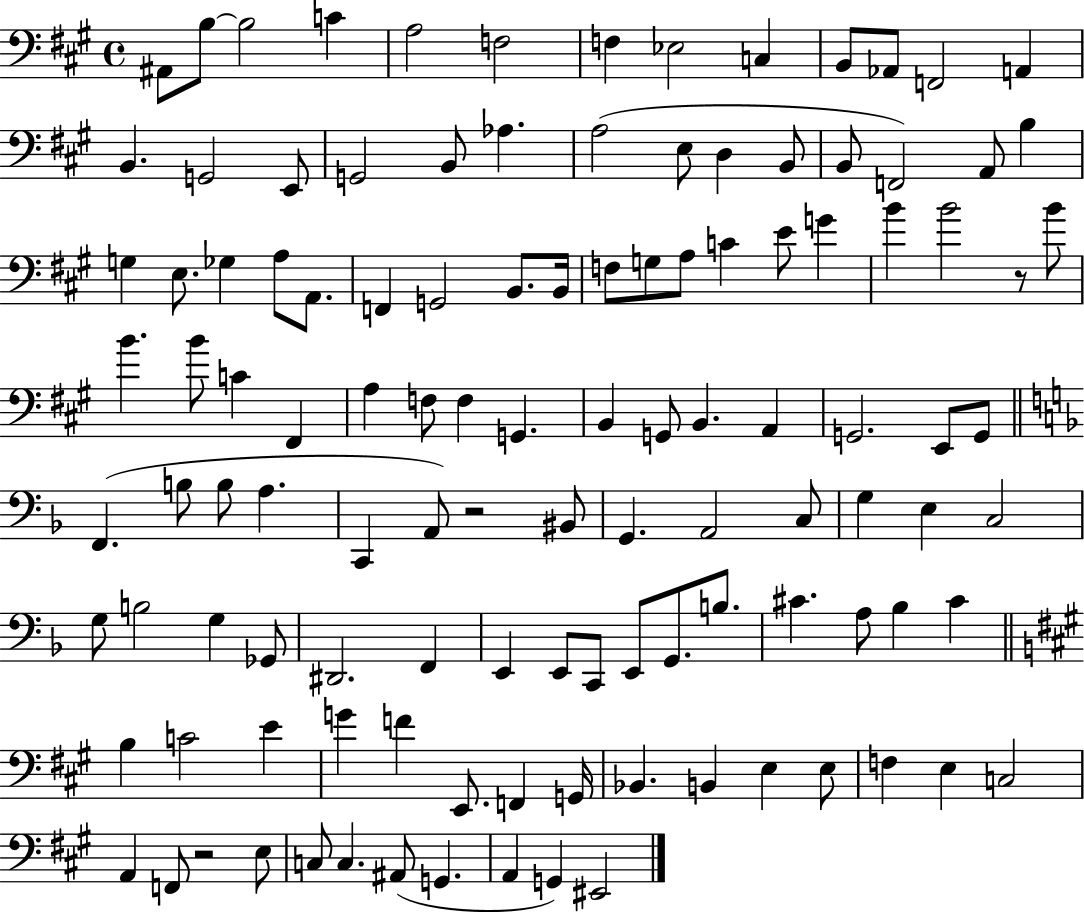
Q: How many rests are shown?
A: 3